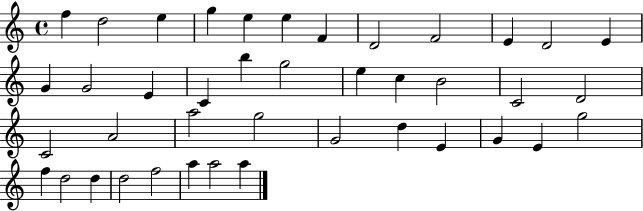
F5/q D5/h E5/q G5/q E5/q E5/q F4/q D4/h F4/h E4/q D4/h E4/q G4/q G4/h E4/q C4/q B5/q G5/h E5/q C5/q B4/h C4/h D4/h C4/h A4/h A5/h G5/h G4/h D5/q E4/q G4/q E4/q G5/h F5/q D5/h D5/q D5/h F5/h A5/q A5/h A5/q